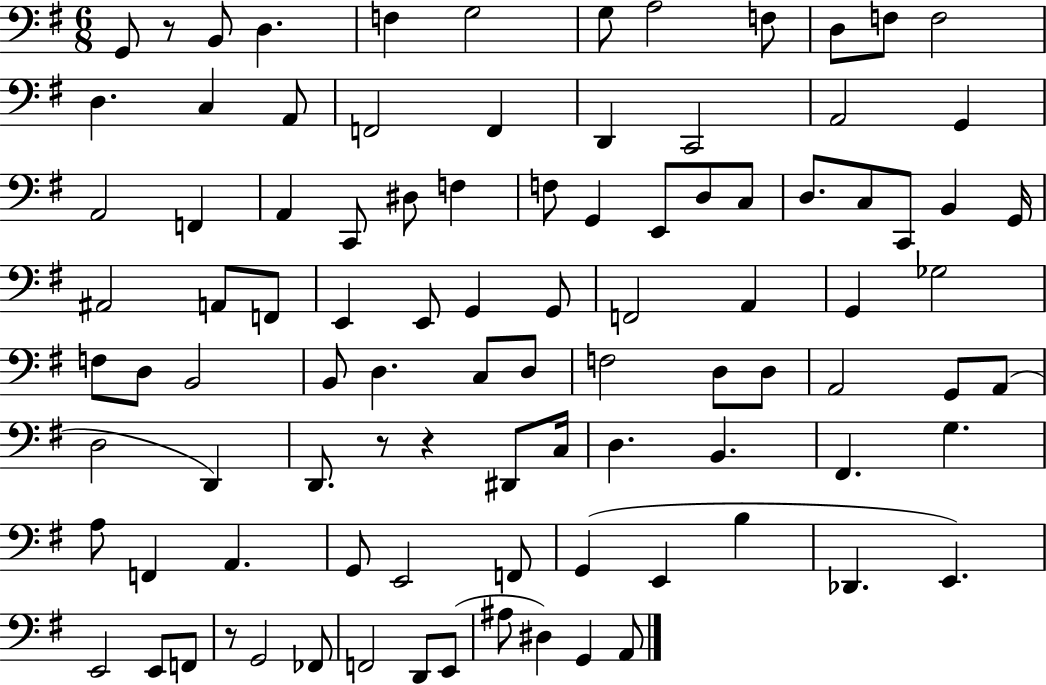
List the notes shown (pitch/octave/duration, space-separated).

G2/e R/e B2/e D3/q. F3/q G3/h G3/e A3/h F3/e D3/e F3/e F3/h D3/q. C3/q A2/e F2/h F2/q D2/q C2/h A2/h G2/q A2/h F2/q A2/q C2/e D#3/e F3/q F3/e G2/q E2/e D3/e C3/e D3/e. C3/e C2/e B2/q G2/s A#2/h A2/e F2/e E2/q E2/e G2/q G2/e F2/h A2/q G2/q Gb3/h F3/e D3/e B2/h B2/e D3/q. C3/e D3/e F3/h D3/e D3/e A2/h G2/e A2/e D3/h D2/q D2/e. R/e R/q D#2/e C3/s D3/q. B2/q. F#2/q. G3/q. A3/e F2/q A2/q. G2/e E2/h F2/e G2/q E2/q B3/q Db2/q. E2/q. E2/h E2/e F2/e R/e G2/h Fb2/e F2/h D2/e E2/e A#3/e D#3/q G2/q A2/e